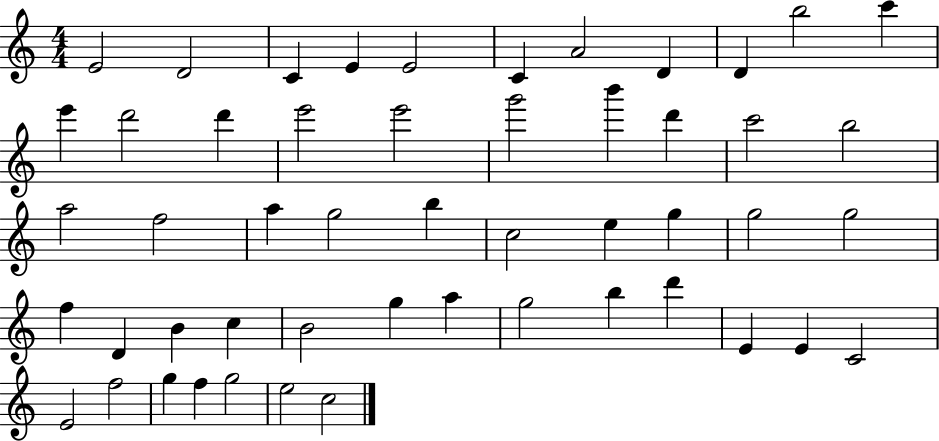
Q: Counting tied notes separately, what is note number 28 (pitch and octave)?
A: E5